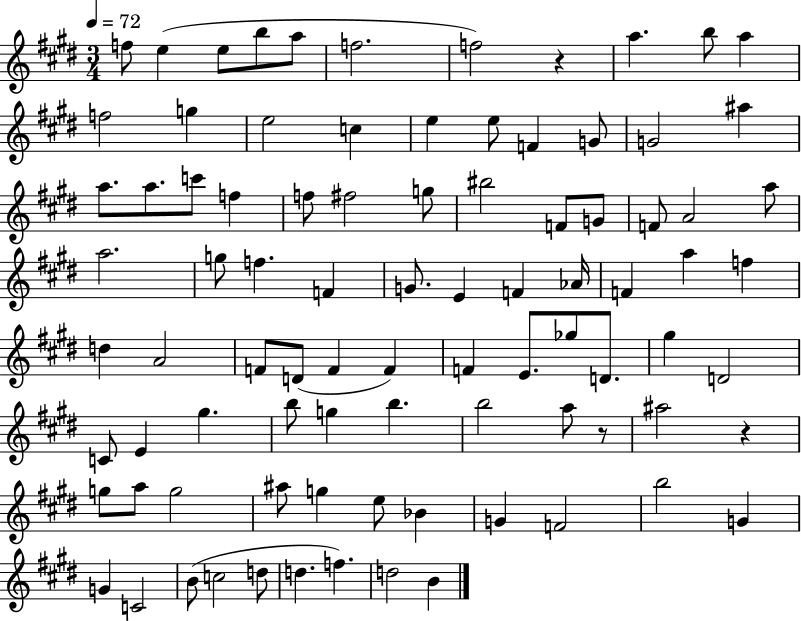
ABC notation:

X:1
T:
M:3/4
L:1/8
Q:1/4=72
K:E
=f (e2 e b a | =f6 | =f4) z2 | a3 b a2 |
=f4 =g2 | e4 =c2 | e2 e =F2 =G | =G4 ^a2 |
a3/2 a3/2 =c' =f2 | =f ^f4 =g | ^b4 =F =G | =F A4 a |
a6 | =g =f3 =F2 | =G3/2 E2 =F2 _A/2 | =F2 a2 =f2 |
=d2 A4 | =F (=D =F2 =F2) | =F2 E3/2 _g =D3/2 | g2 =D4 |
=C E2 g3 | b =g2 b3 | b4 a z | ^a4 z2 |
=g a =g4 | ^a =g2 e _B2 | =G2 =F4 | b4 =G2 |
=G2 =C4 | (B =c4 =d | =d3 =f3) | =d4 B2 |]